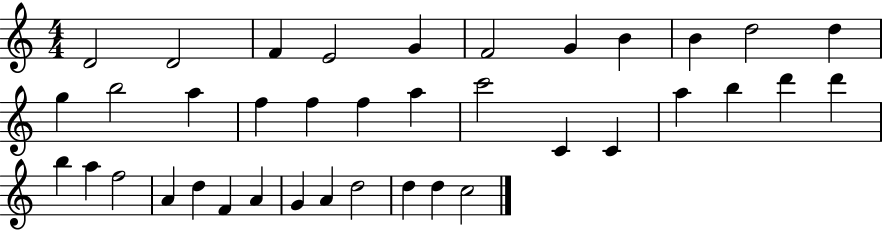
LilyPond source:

{
  \clef treble
  \numericTimeSignature
  \time 4/4
  \key c \major
  d'2 d'2 | f'4 e'2 g'4 | f'2 g'4 b'4 | b'4 d''2 d''4 | \break g''4 b''2 a''4 | f''4 f''4 f''4 a''4 | c'''2 c'4 c'4 | a''4 b''4 d'''4 d'''4 | \break b''4 a''4 f''2 | a'4 d''4 f'4 a'4 | g'4 a'4 d''2 | d''4 d''4 c''2 | \break \bar "|."
}